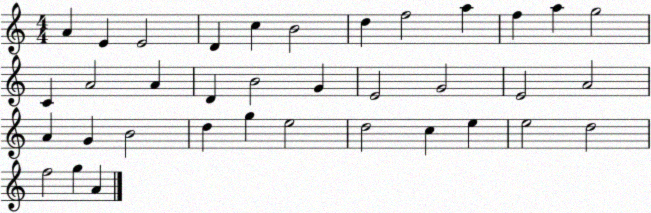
X:1
T:
M:4/4
L:1/8
K:C
A2 E2 E4 | D2 c2 B4 | d2 f4 a2 | f2 a2 g4 |
C2 A4 A2 | D2 B4 G2 | E4 G4 | E4 A4 |
A2 G2 B4 | d2 g2 e4 | d4 c2 e2 | e4 d4 |
f4 g2 A2 |]